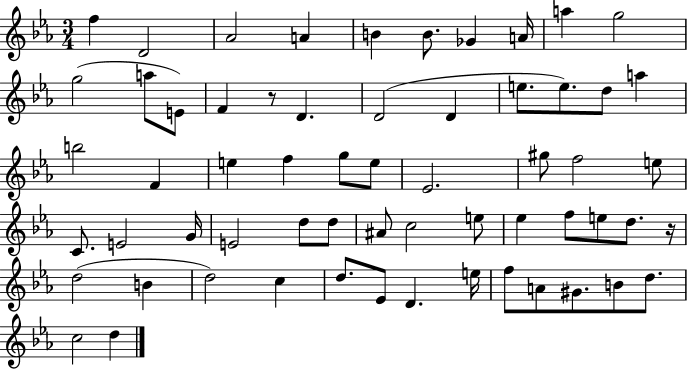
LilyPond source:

{
  \clef treble
  \numericTimeSignature
  \time 3/4
  \key ees \major
  f''4 d'2 | aes'2 a'4 | b'4 b'8. ges'4 a'16 | a''4 g''2 | \break g''2( a''8 e'8) | f'4 r8 d'4. | d'2( d'4 | e''8. e''8.) d''8 a''4 | \break b''2 f'4 | e''4 f''4 g''8 e''8 | ees'2. | gis''8 f''2 e''8 | \break c'8. e'2 g'16 | e'2 d''8 d''8 | ais'8 c''2 e''8 | ees''4 f''8 e''8 d''8. r16 | \break d''2( b'4 | d''2) c''4 | d''8. ees'8 d'4. e''16 | f''8 a'8 gis'8. b'8 d''8. | \break c''2 d''4 | \bar "|."
}